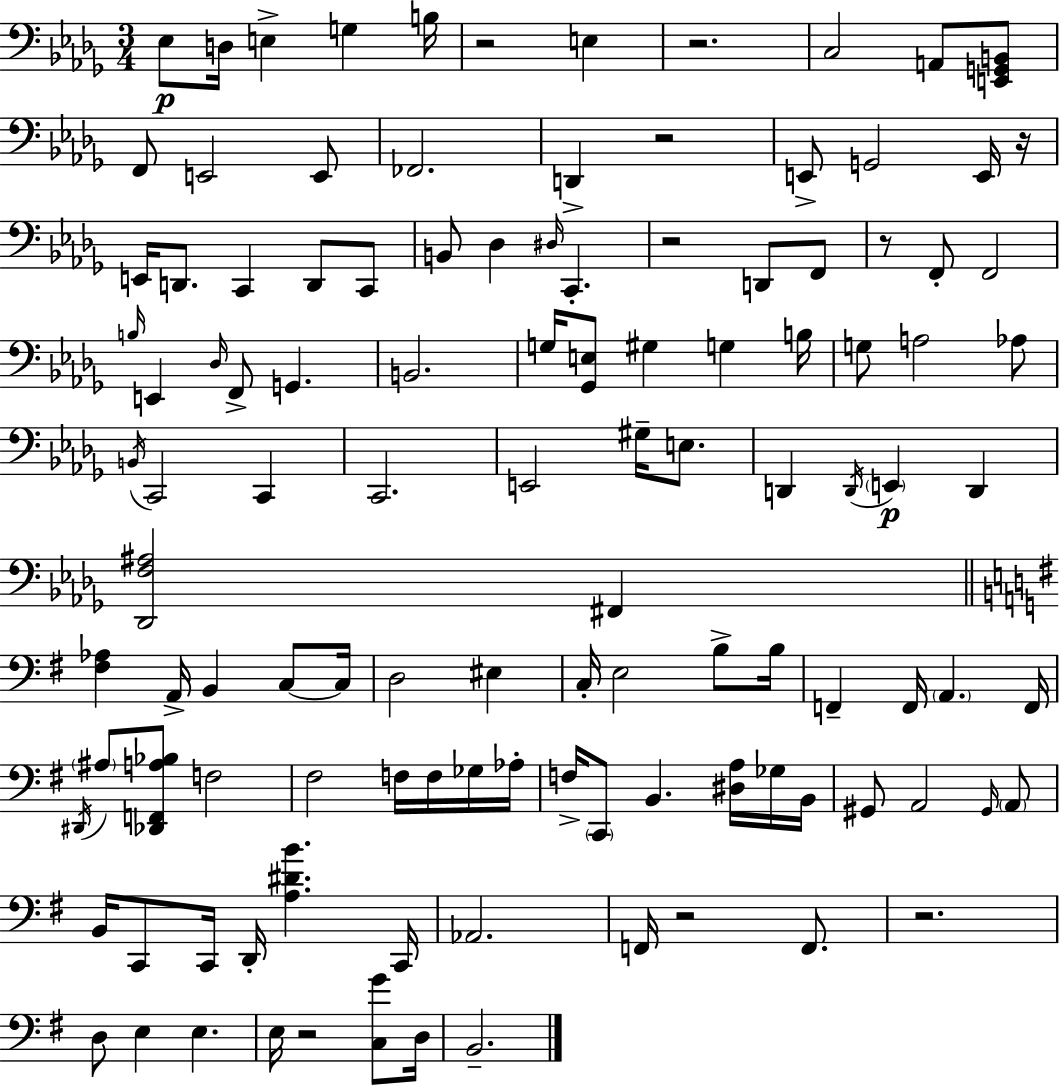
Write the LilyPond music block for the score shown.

{
  \clef bass
  \numericTimeSignature
  \time 3/4
  \key bes \minor
  ees8\p d16 e4-> g4 b16 | r2 e4 | r2. | c2 a,8 <e, g, b,>8 | \break f,8 e,2 e,8 | fes,2. | d,4-> r2 | e,8-> g,2 e,16 r16 | \break e,16 d,8. c,4 d,8 c,8 | b,8 des4 \grace { dis16 } c,4.-. | r2 d,8 f,8 | r8 f,8-. f,2 | \break \grace { b16 } e,4 \grace { des16 } f,8-> g,4. | b,2. | g16 <ges, e>8 gis4 g4 b16 | g8 a2 aes8 | \break \acciaccatura { b,16 } c,2 c,4 | c,2. | e,2 gis16-- e8. | d,4 \acciaccatura { d,16 }\p \parenthesize e,4 d,4 | \break <des, f ais>2 fis,4 | \bar "||" \break \key g \major <fis aes>4 a,16-> b,4 c8~ c16 | d2 eis4 | c16-. e2 b8-> b16 | f,4-- f,16 \parenthesize a,4. f,16 | \break \acciaccatura { dis,16 } \parenthesize ais8 <des, f, a bes>8 f2 | fis2 f16 f16 ges16 aes16-. | f16-> \parenthesize c,8 b,4. <dis a>16 ges16 b,16 | gis,8 a,2 \grace { gis,16 } \parenthesize a,8 | \break b,16 c,8 c,16 d,16-. <a dis' b'>4. c,16 | aes,2. | f,16 r2 f,8. | r2. | \break d8 e4 e4. | e16 r2 <c g'>8 d16 | b,2.-- | \bar "|."
}